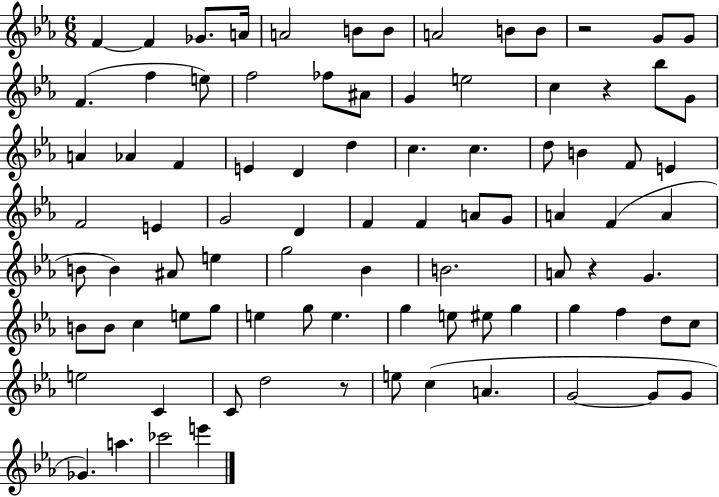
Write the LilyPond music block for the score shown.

{
  \clef treble
  \numericTimeSignature
  \time 6/8
  \key ees \major
  f'4~ f'4 ges'8. a'16 | a'2 b'8 b'8 | a'2 b'8 b'8 | r2 g'8 g'8 | \break f'4.( f''4 e''8) | f''2 fes''8 ais'8 | g'4 e''2 | c''4 r4 bes''8 g'8 | \break a'4 aes'4 f'4 | e'4 d'4 d''4 | c''4. c''4. | d''8 b'4 f'8 e'4 | \break f'2 e'4 | g'2 d'4 | f'4 f'4 a'8 g'8 | a'4 f'4( a'4 | \break b'8 b'4) ais'8 e''4 | g''2 bes'4 | b'2. | a'8 r4 g'4. | \break b'8 b'8 c''4 e''8 g''8 | e''4 g''8 e''4. | g''4 e''8 eis''8 g''4 | g''4 f''4 d''8 c''8 | \break e''2 c'4 | c'8 d''2 r8 | e''8 c''4( a'4. | g'2~ g'8 g'8 | \break ges'4.) a''4. | ces'''2 e'''4 | \bar "|."
}